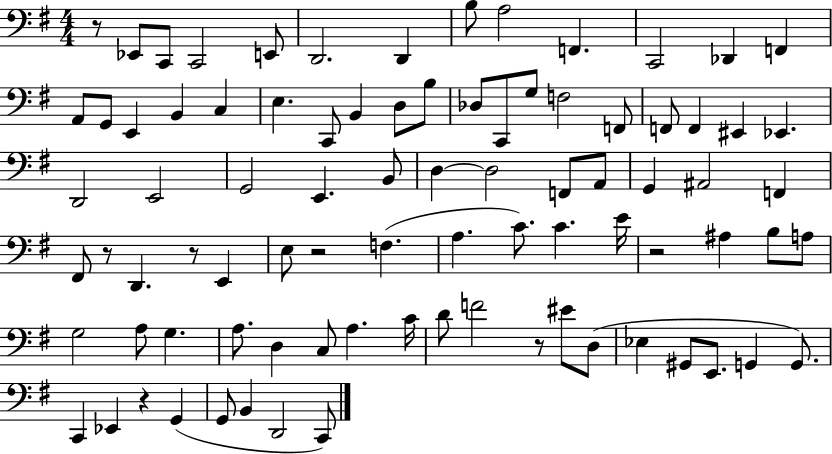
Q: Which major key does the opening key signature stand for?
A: G major